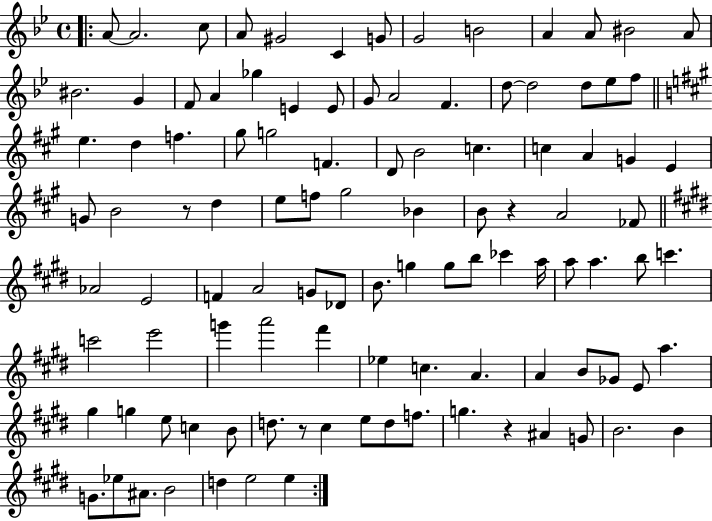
{
  \clef treble
  \time 4/4
  \defaultTimeSignature
  \key bes \major
  \repeat volta 2 { \bar ".|:" a'8~ a'2. c''8 | a'8 gis'2 c'4 g'8 | g'2 b'2 | a'4 a'8 bis'2 a'8 | \break bis'2. g'4 | f'8 a'4 ges''4 e'4 e'8 | g'8 a'2 f'4. | d''8~ d''2 d''8 ees''8 f''8 | \break \bar "||" \break \key a \major e''4. d''4 f''4. | gis''8 g''2 f'4. | d'8 b'2 c''4. | c''4 a'4 g'4 e'4 | \break g'8 b'2 r8 d''4 | e''8 f''8 gis''2 bes'4 | b'8 r4 a'2 fes'8 | \bar "||" \break \key e \major aes'2 e'2 | f'4 a'2 g'8 des'8 | b'8. g''4 g''8 b''8 ces'''4 a''16 | a''8 a''4. b''8 c'''4. | \break c'''2 e'''2 | g'''4 a'''2 fis'''4 | ees''4 c''4. a'4. | a'4 b'8 ges'8 e'8 a''4. | \break gis''4 g''4 e''8 c''4 b'8 | d''8. r8 cis''4 e''8 d''8 f''8. | g''4. r4 ais'4 g'8 | b'2. b'4 | \break g'8. ees''8 ais'8. b'2 | d''4 e''2 e''4 | }
}